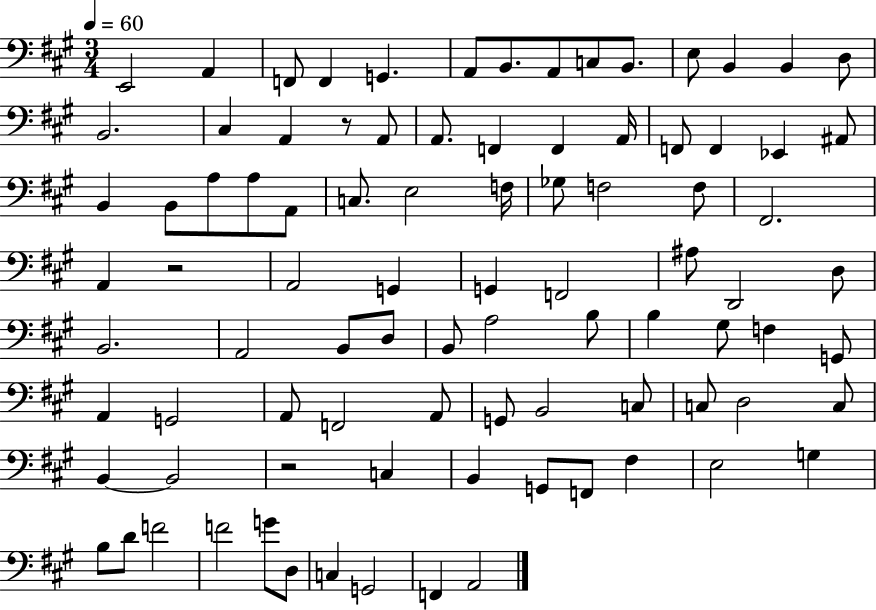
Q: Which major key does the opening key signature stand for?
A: A major